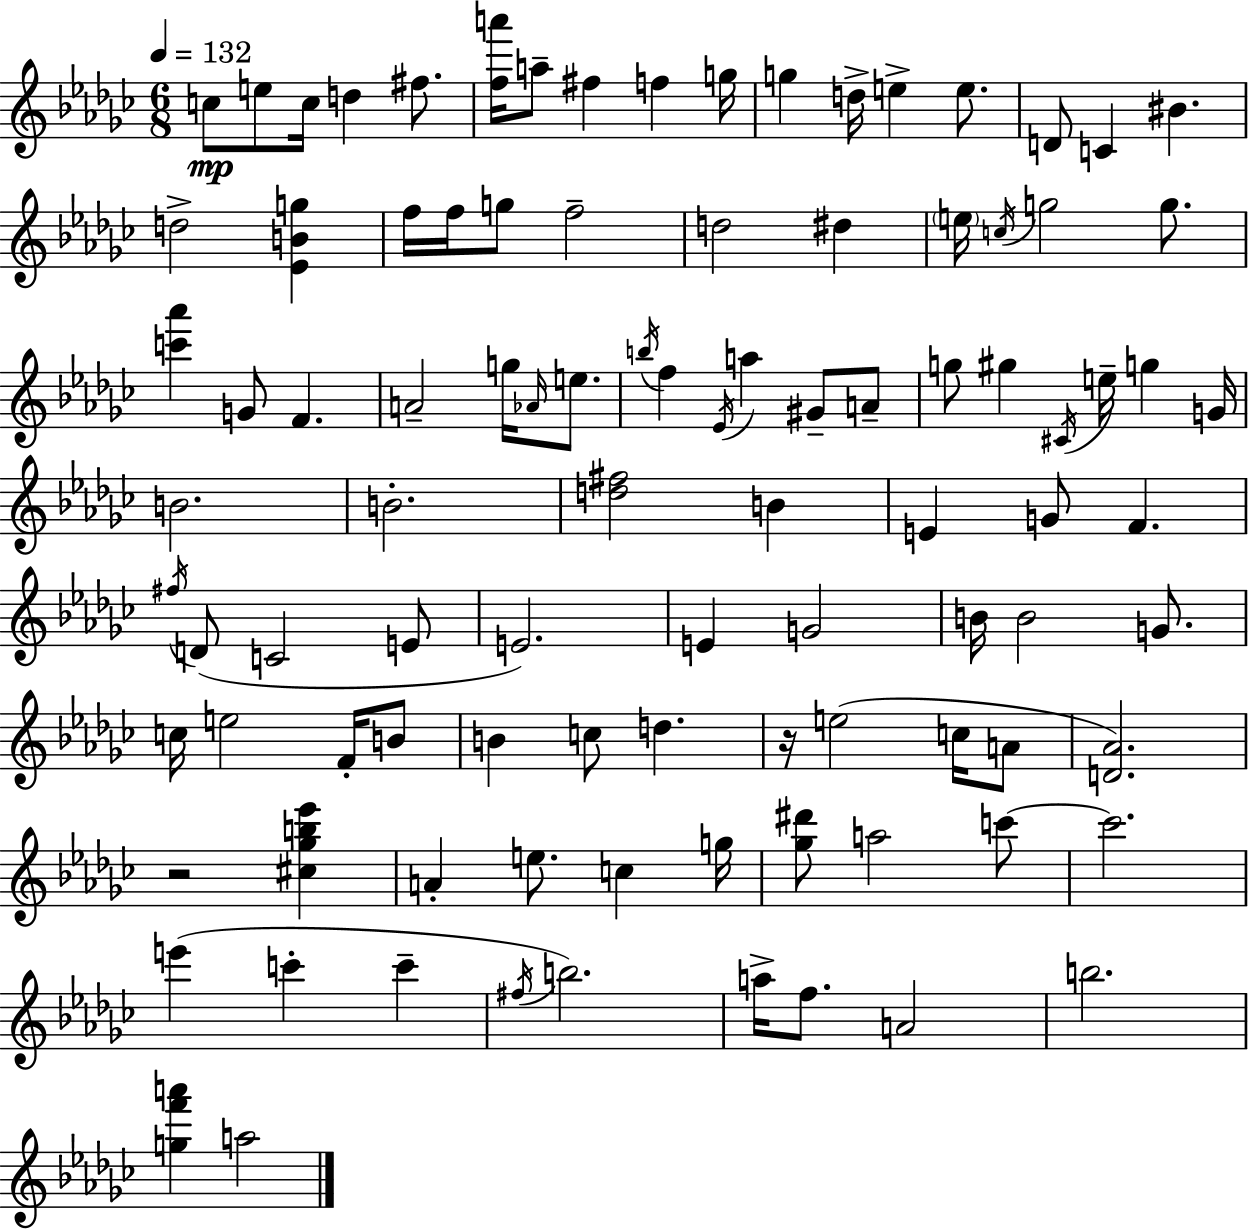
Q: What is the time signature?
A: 6/8